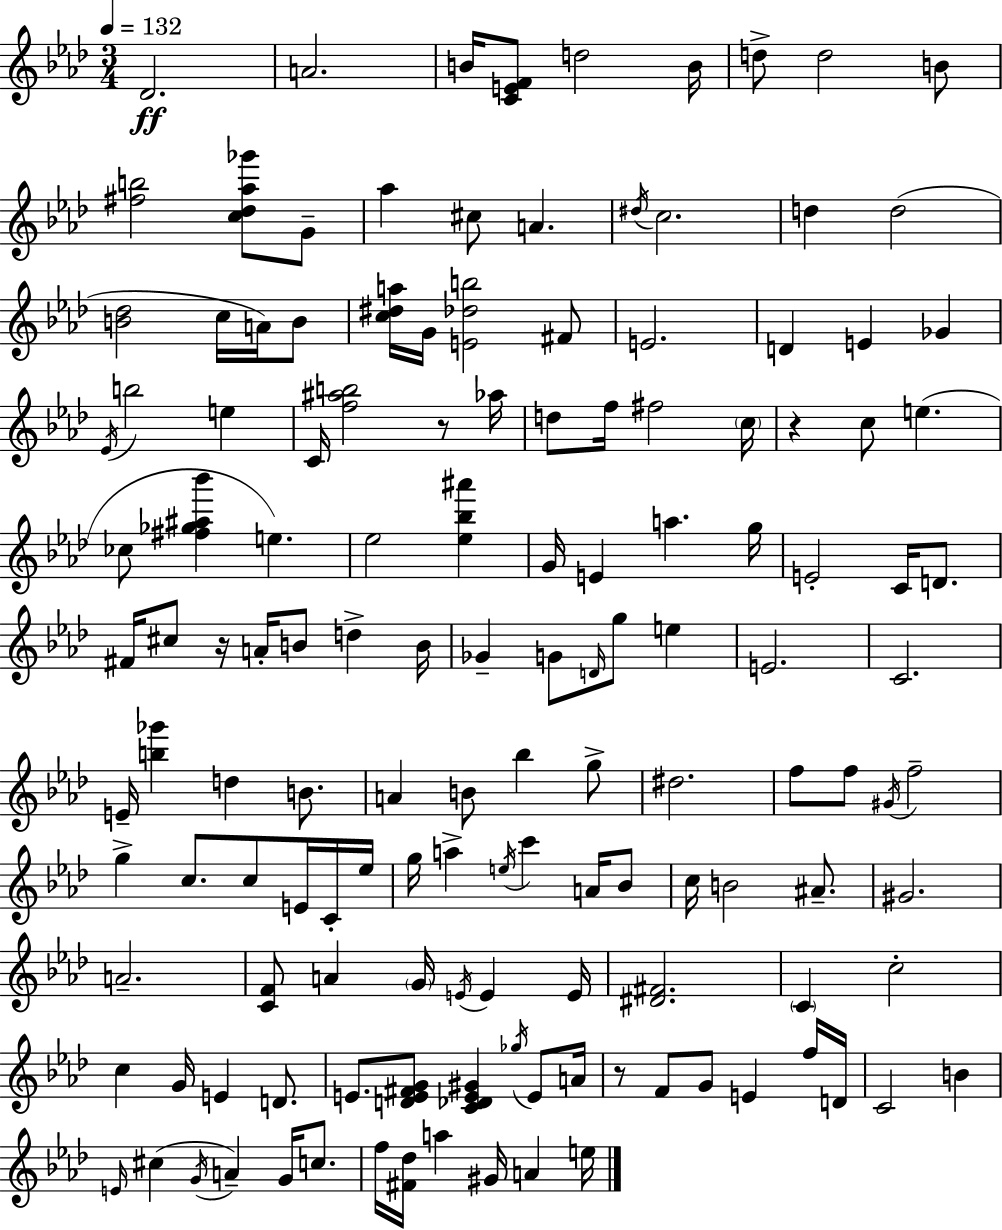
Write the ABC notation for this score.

X:1
T:
M:3/4
L:1/8
Q:1/4=132
K:Fm
!ff!D6 | =A6 | =B/2 [C=EF] =d4 =B/2 | !accent!=d =d4 =B |
[^f=b]4 [cda_g'] !tenuto!=G | a2 ^c =A3 | {/^d/2} c6 | =d2 (=d4 |
[=Bd]4 c/2 =A/2) =B | [c^d=a]/2 G/2 [=E_d=b]4 ^F | =E6 | =D2 =E2 _G2 |
{/E/2} =b4 =e2 | C/2 [f^a=b]4 z _a/2 | =d f/2 ^f4 c/2 | z2 c (=e3 |
_c [^f_g^ab']2 =e3) | e4 [eb^a']2 | G/2 =E2 =a3 g/2 | .=E4 C/2 =D3/2 |
^F/2 ^c z/2 .=A/2 =B !accent!=d2 =B/2 | !tenuto!_G2 =G {=D/2} =g =e2 | =E6 | C6 |
!tenuto!=E/2 [=b_g']2 =d2 =B3/2 | =A2 =B _b2 !accent!g | ^d6 | f f {/^G/2} !tenuto!f4 |
!accent!g2 c3/2 c =E/2 .C/2 _e/2 | g/2 !accent!=a2 {/=e/2} c'2 =A/2 B | c/2 =B4 !tenuto!^A3/2 | ^G6 |
!tenuto!=A6 | [CF] =A2 G/2 {/=E/2} =E2 =E/2 | [^D^F]6 | C2 .c4 |
c2 G/2 =E2 =D3/2 | =E3/2 [=D=E^FG] [C_D=E^G]2 {/_g/2} =E =A/2 | z F G =E2 f/2 =D/2 | C4 =B2 |
{=E/2} (^c2 {/G/2} !tenuto!=A2) G/2 =c3/2 | f/2 [^Fd]/2 =a2 ^G/2 =A2 =e/2 |]